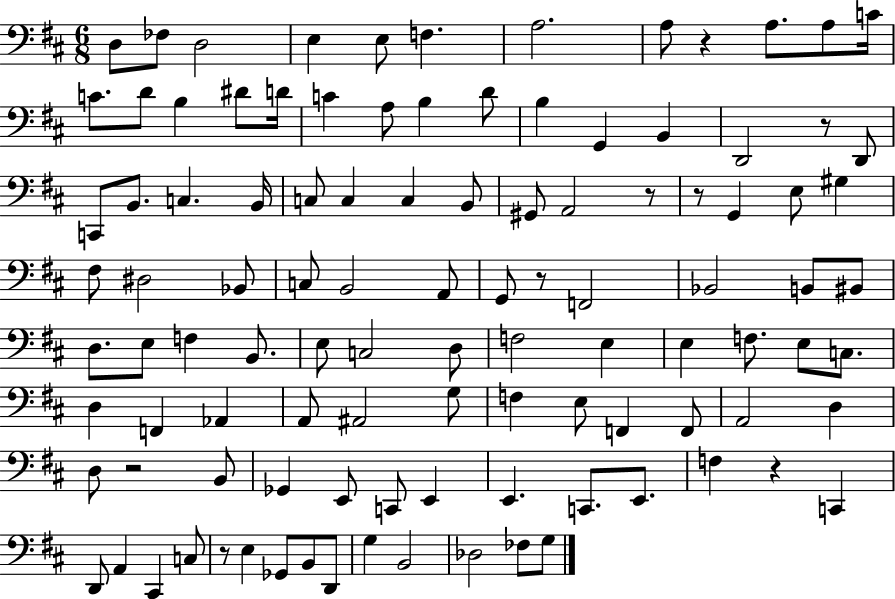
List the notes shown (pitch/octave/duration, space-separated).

D3/e Fb3/e D3/h E3/q E3/e F3/q. A3/h. A3/e R/q A3/e. A3/e C4/s C4/e. D4/e B3/q D#4/e D4/s C4/q A3/e B3/q D4/e B3/q G2/q B2/q D2/h R/e D2/e C2/e B2/e. C3/q. B2/s C3/e C3/q C3/q B2/e G#2/e A2/h R/e R/e G2/q E3/e G#3/q F#3/e D#3/h Bb2/e C3/e B2/h A2/e G2/e R/e F2/h Bb2/h B2/e B#2/e D3/e. E3/e F3/q B2/e. E3/e C3/h D3/e F3/h E3/q E3/q F3/e. E3/e C3/e. D3/q F2/q Ab2/q A2/e A#2/h G3/e F3/q E3/e F2/q F2/e A2/h D3/q D3/e R/h B2/e Gb2/q E2/e C2/e E2/q E2/q. C2/e. E2/e. F3/q R/q C2/q D2/e A2/q C#2/q C3/e R/e E3/q Gb2/e B2/e D2/e G3/q B2/h Db3/h Fb3/e G3/e